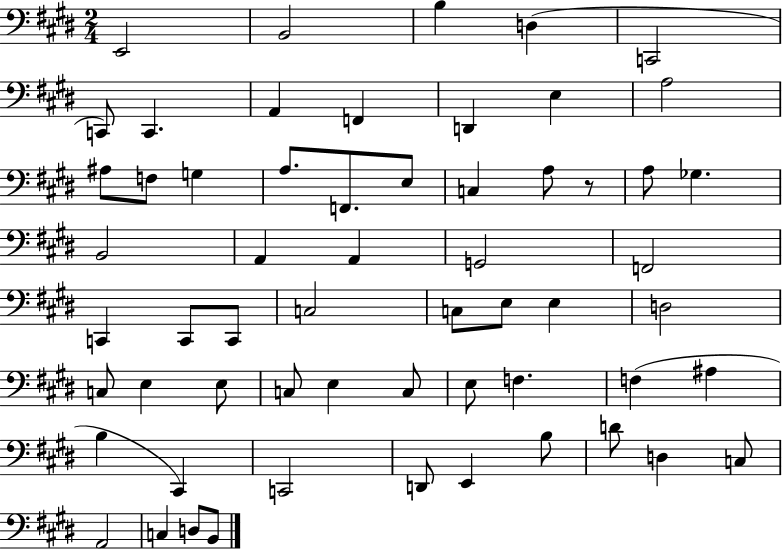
E2/h B2/h B3/q D3/q C2/h C2/e C2/q. A2/q F2/q D2/q E3/q A3/h A#3/e F3/e G3/q A3/e. F2/e. E3/e C3/q A3/e R/e A3/e Gb3/q. B2/h A2/q A2/q G2/h F2/h C2/q C2/e C2/e C3/h C3/e E3/e E3/q D3/h C3/e E3/q E3/e C3/e E3/q C3/e E3/e F3/q. F3/q A#3/q B3/q C#2/q C2/h D2/e E2/q B3/e D4/e D3/q C3/e A2/h C3/q D3/e B2/e